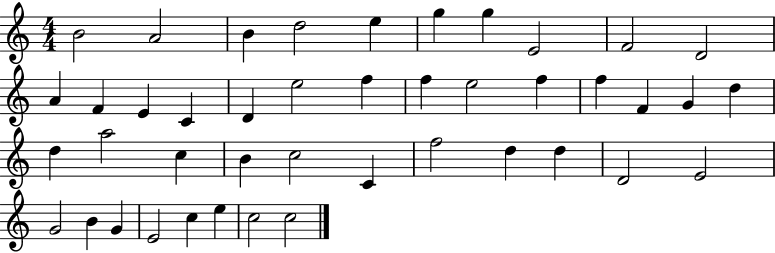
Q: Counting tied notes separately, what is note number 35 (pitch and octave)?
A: E4